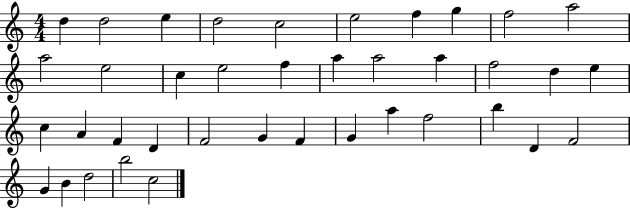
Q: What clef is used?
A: treble